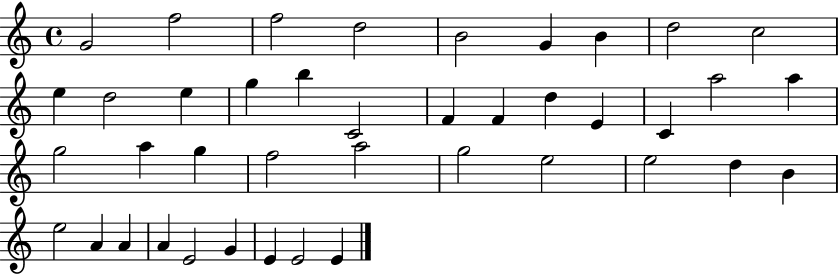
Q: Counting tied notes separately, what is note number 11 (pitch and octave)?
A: D5